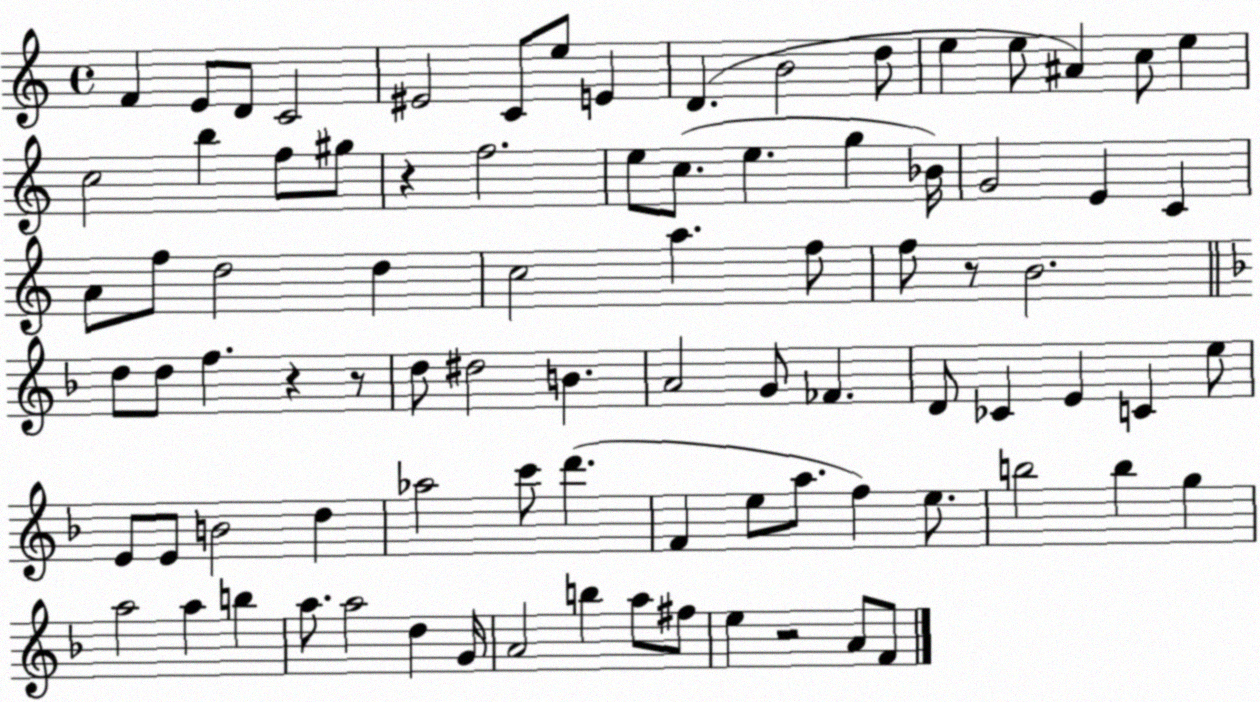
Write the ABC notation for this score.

X:1
T:
M:C
L:1/8
K:C
F2 E D C4 | ^E4 C =e =E2 | (D3 B4 d | e2 e ^A2) c e2 |
c4 b2 f ^g | z2 f6 | e (c3/2 e3 g2 _B/2) | G4 E2 C2 |
A f d4 d2 | c4 a3 f | f z B6 ||
K:Dm
d d f3 z2 z | d ^d4 =B3 | A4 G _F3 | D _C2 E2 =C2 e |
E E =B4 d2 | _a4 c' (d'3 | F2 e a3/2 f2) e3/2 | =b4 =b2 g2 |
a4 a2 =b2 | a3/2 a4 d2 G/2 | A4 =b2 a ^f | e2 z4 A F |]